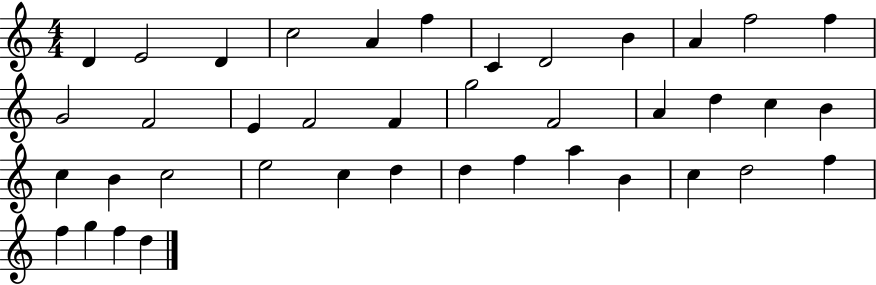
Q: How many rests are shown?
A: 0